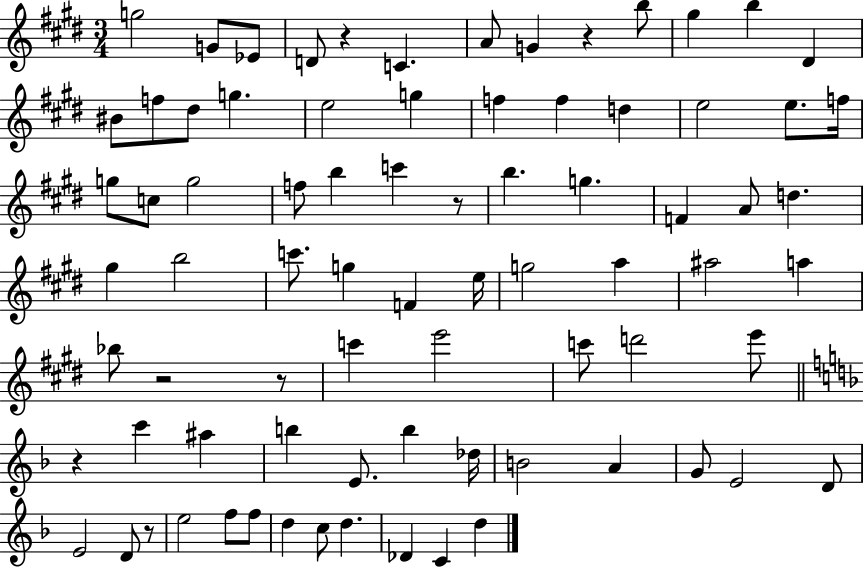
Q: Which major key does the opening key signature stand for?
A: E major